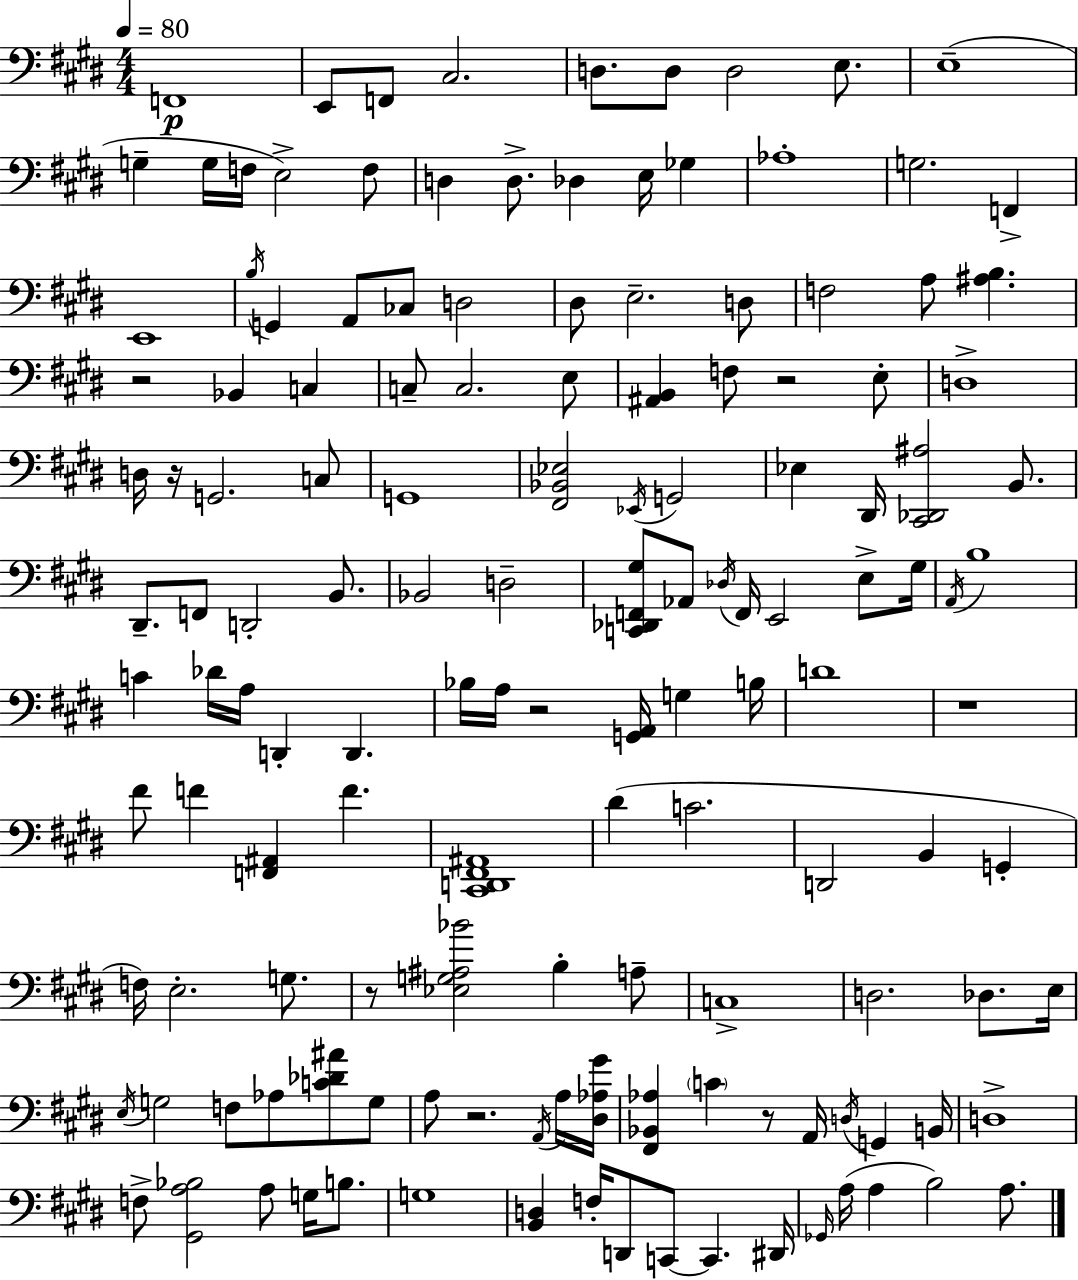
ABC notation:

X:1
T:
M:4/4
L:1/8
Q:1/4=80
K:E clef=bass
!p!=F,,8 | E,, =F,, C,6 | =D,3/2 =D, =D,4 E,3/2 | (!tenuto!E,8 |
!tenuto!=G,2 =G,/2 =F,/2 !accent!E,4) =F, | =D,2 !accent!=D,3/2 _D,2 E,/2 _G,2 | ._A,8 | =G,6 !accent!=F,,2 |
E,,8 | {/B,/2} =G,,2 A,, _C, =D,4 | D, !tenuto!E,6 =D, | =F,4 A, [^A,B,]3 |
z4 _B,,2 =C,2 | !tenuto!=C, =C,6 E, | [^A,,B,,]2 =F, z4 .E, | !accent!=D,8 |
=D,/2 z/2 =G,,6 =C, | =G,,8 | [F,,_B,,_E,]4 {/_E,,/2} =G,,4 | _E,2 D,,/2 [C,,_D,,^A,]4 B,,3/2 |
!tenuto!D,,3/2 =F,, .=D,,4 B,,3/2 | _B,,4 !tenuto!=D,4 | [=C,,_D,,=F,,G,] _A,, {/_D,/2} =F,,/2 E,,4 !accent!E, G,/2 | {/A,,/2} B,8 |
=C2 _D/2 A,/2 .=D,,2 =D,,3 | _B,/2 A,/2 z4 [=G,,A,,]/2 =G,2 =B,/2 | =D8 | z8 |
F =F2 [=F,,^A,,]2 =F3 | [C,,=D,,F,,^A,,]8 | (D2 =C6 | =D,,4 B,,2 .=G,,2 |
=F,/2) .E,6 =G,3/2 | z [_E,=G,^A,_B]4 .=B,2 !tenuto!=A, | !accent!=C,8 | =D,6 _D,3/2 E,/2 |
{/E,/2} =G,4 =F, _A, [=C_D^A] =G, | A, z6 {/A,,/2} A,/2 [D,_A,G]/2 | [F,,_B,,_A,]2 =C2 z =A,,/2 {/=D,/2} =G,,2 =B,,/2 | !accent!=D,8 |
!accent!=F, [G,,A,_B,]4 A, =G,/2 =B,3/2 | =G,8 | [B,,=D,]2 .=F,/2 =D,, =C,,- =C,,3 ^D,,/2 | {_G,,/2} (A,/2 A,2 B,4) A,3/2 |]